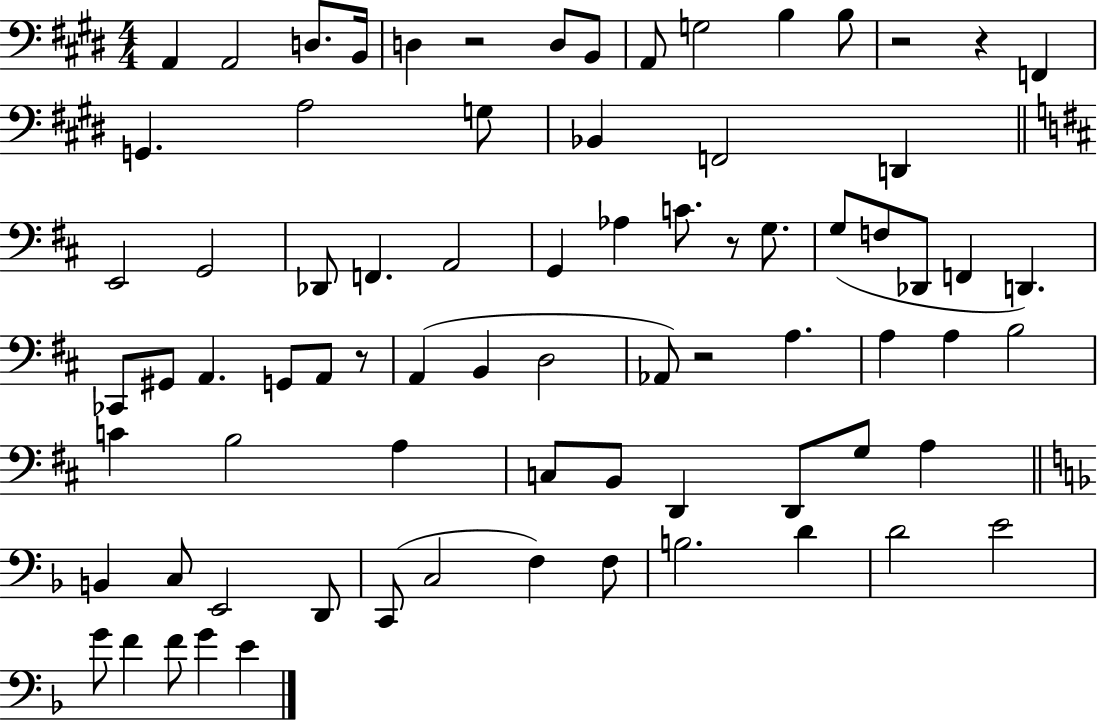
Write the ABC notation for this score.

X:1
T:
M:4/4
L:1/8
K:E clef=bass
A,,2 A,,4 =D,3/2 B,,/2 | =D,2 z4 =D, B,, | A,, =G,4 B,2 B, | z4 z2 =F,,2 |
=G,,3 A,4 =G, | _B,,2 =F,,4 =D,,2 ||
K:D clef=bass
E,,4 G,,4 | _D,, =F,,3 A,,4 | G,,2 _A,2 =C3/2 z G,3/2 | (G, =F, _D,, =F,,2 =D,,3) |
_C,, ^G,, A,,3 =G,, A,, z | (A,,2 B,,2 D,4 | _A,,) z4 =A,3 | A,2 A,2 B,4 |
=C2 B,4 A,2 | =C, B,, D,,2 D,, G, A,2 ||
K:F clef=bass
=B,,2 C, E,,4 D,, | (C,, C,4 F,2) F, | =B,6 D2 | D4 E4 |
G F2 F G2 E2 |]